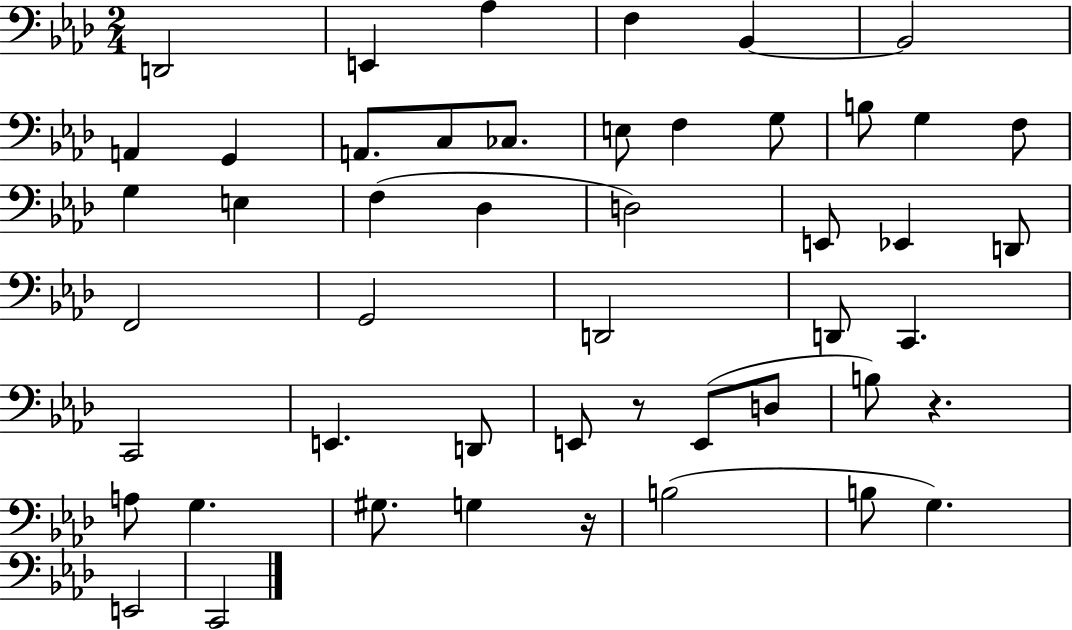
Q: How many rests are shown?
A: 3